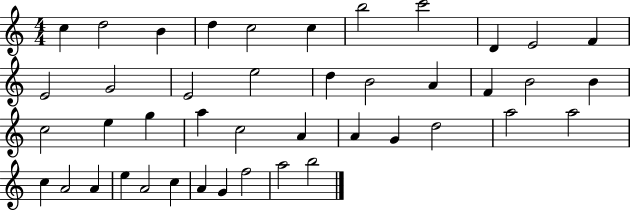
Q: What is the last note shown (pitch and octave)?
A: B5